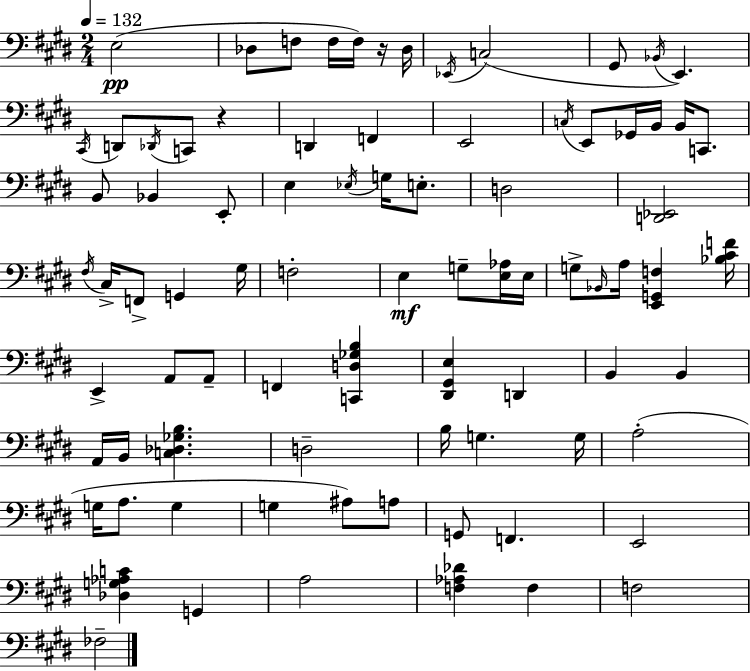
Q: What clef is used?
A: bass